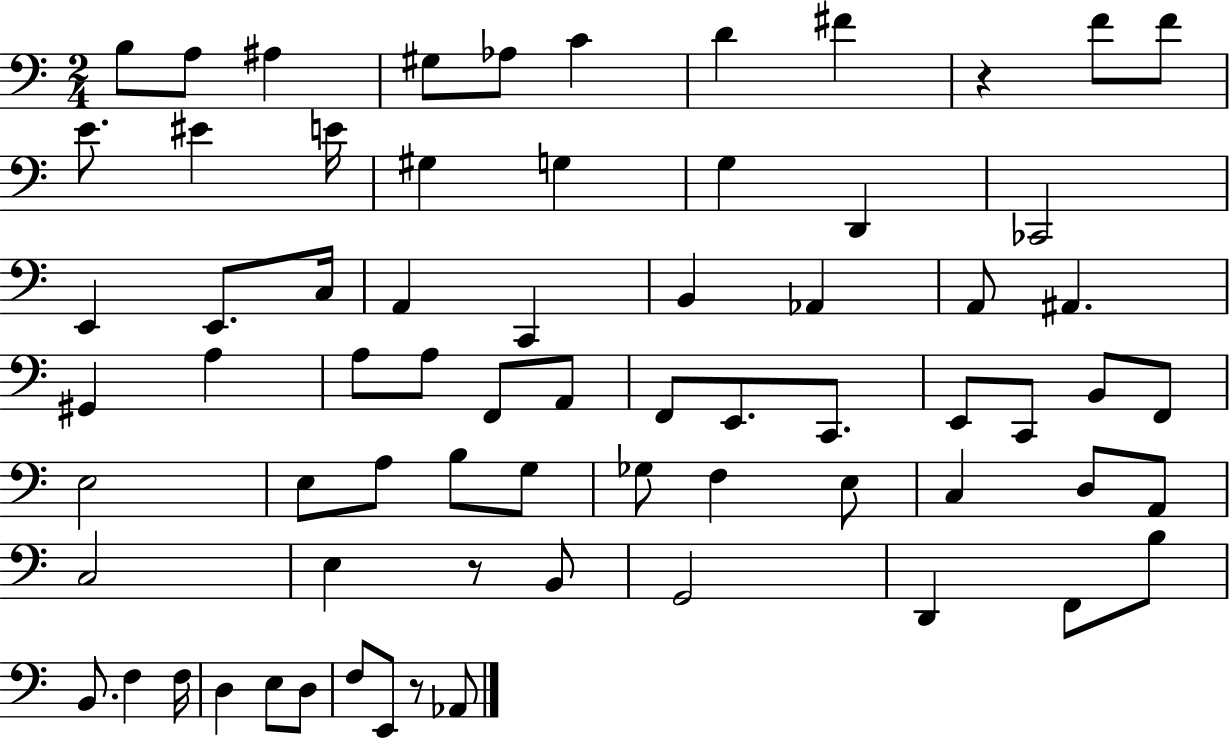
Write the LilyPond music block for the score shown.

{
  \clef bass
  \numericTimeSignature
  \time 2/4
  \key c \major
  b8 a8 ais4 | gis8 aes8 c'4 | d'4 fis'4 | r4 f'8 f'8 | \break e'8. eis'4 e'16 | gis4 g4 | g4 d,4 | ces,2 | \break e,4 e,8. c16 | a,4 c,4 | b,4 aes,4 | a,8 ais,4. | \break gis,4 a4 | a8 a8 f,8 a,8 | f,8 e,8. c,8. | e,8 c,8 b,8 f,8 | \break e2 | e8 a8 b8 g8 | ges8 f4 e8 | c4 d8 a,8 | \break c2 | e4 r8 b,8 | g,2 | d,4 f,8 b8 | \break b,8. f4 f16 | d4 e8 d8 | f8 e,8 r8 aes,8 | \bar "|."
}